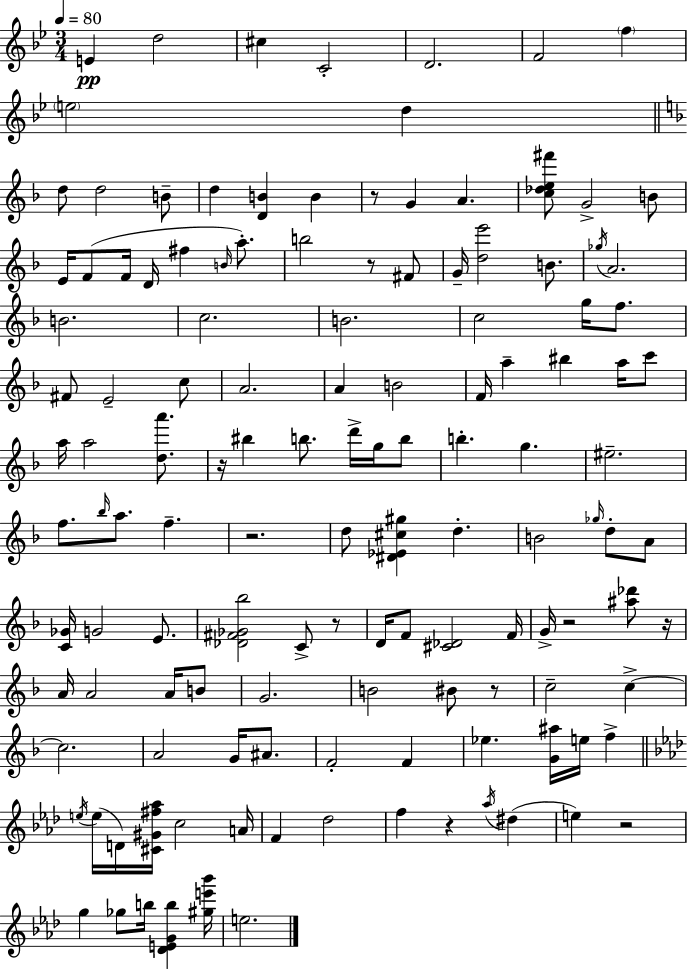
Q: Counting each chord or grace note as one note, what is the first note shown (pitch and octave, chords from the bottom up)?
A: E4